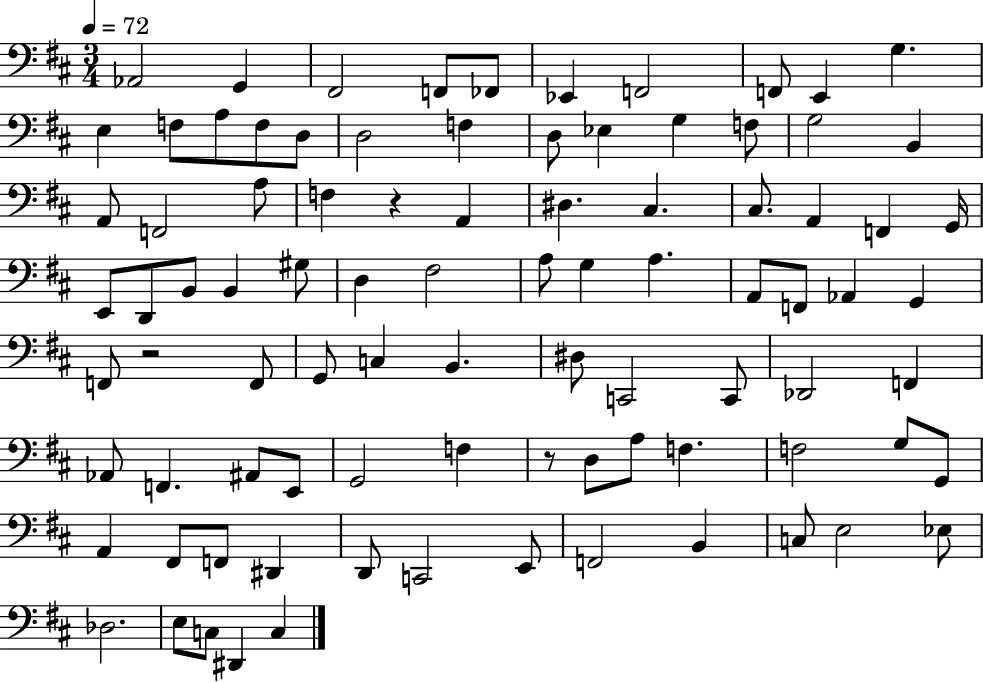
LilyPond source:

{
  \clef bass
  \numericTimeSignature
  \time 3/4
  \key d \major
  \tempo 4 = 72
  aes,2 g,4 | fis,2 f,8 fes,8 | ees,4 f,2 | f,8 e,4 g4. | \break e4 f8 a8 f8 d8 | d2 f4 | d8 ees4 g4 f8 | g2 b,4 | \break a,8 f,2 a8 | f4 r4 a,4 | dis4. cis4. | cis8. a,4 f,4 g,16 | \break e,8 d,8 b,8 b,4 gis8 | d4 fis2 | a8 g4 a4. | a,8 f,8 aes,4 g,4 | \break f,8 r2 f,8 | g,8 c4 b,4. | dis8 c,2 c,8 | des,2 f,4 | \break aes,8 f,4. ais,8 e,8 | g,2 f4 | r8 d8 a8 f4. | f2 g8 g,8 | \break a,4 fis,8 f,8 dis,4 | d,8 c,2 e,8 | f,2 b,4 | c8 e2 ees8 | \break des2. | e8 c8 dis,4 c4 | \bar "|."
}